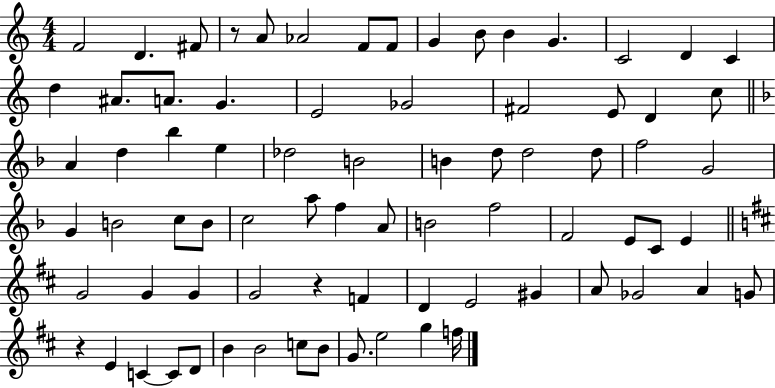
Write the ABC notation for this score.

X:1
T:
M:4/4
L:1/8
K:C
F4 D3 ^F | z A _A4 F F | G2 B B2 G3 | C4 D2 C2 |
d2 ^A3/2 =A3/2 G3 | E4 _G4 | ^F4 E D2 c ||
K:F
A2 d2 b2 e2 | _d4 =B4 | =B2 d d4 d | f4 G4 |
G2 =B4 c =B | c4 a f2 A | =B4 f4 | F4 E C E2 ||
K:D
G4 G2 G2 | G4 z2 =F2 | D2 E4 ^G2 | A _G4 A2 =G |
z2 E2 =C2- =C D | B2 B4 =c B | G3/2 e4 g2 =f/2 |]